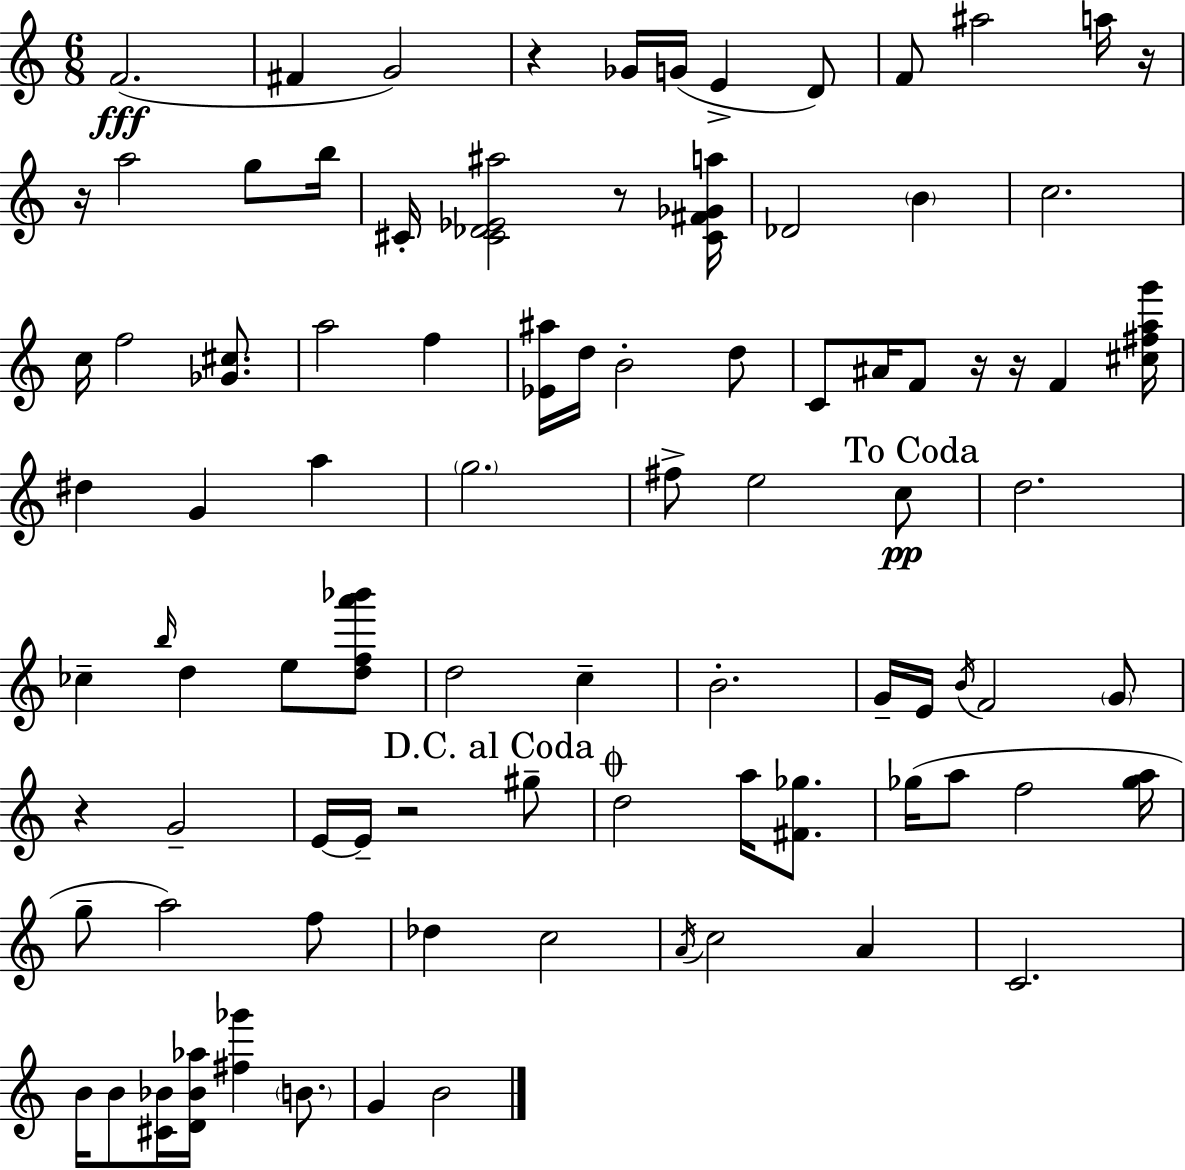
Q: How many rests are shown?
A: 8